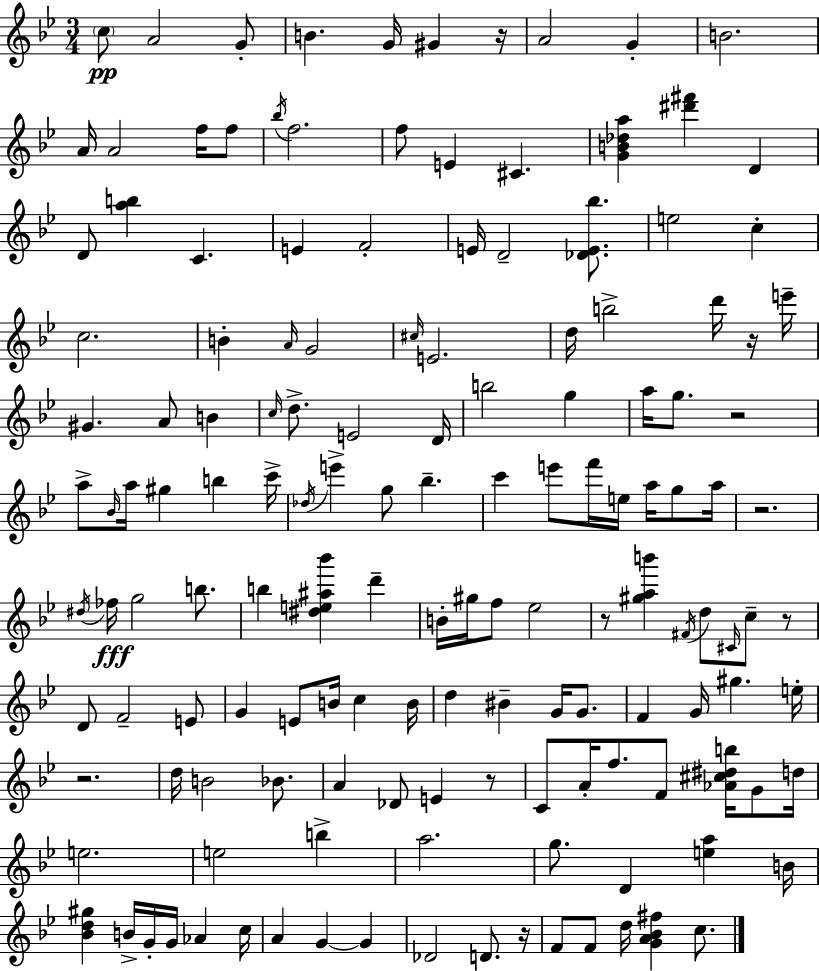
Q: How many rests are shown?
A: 9